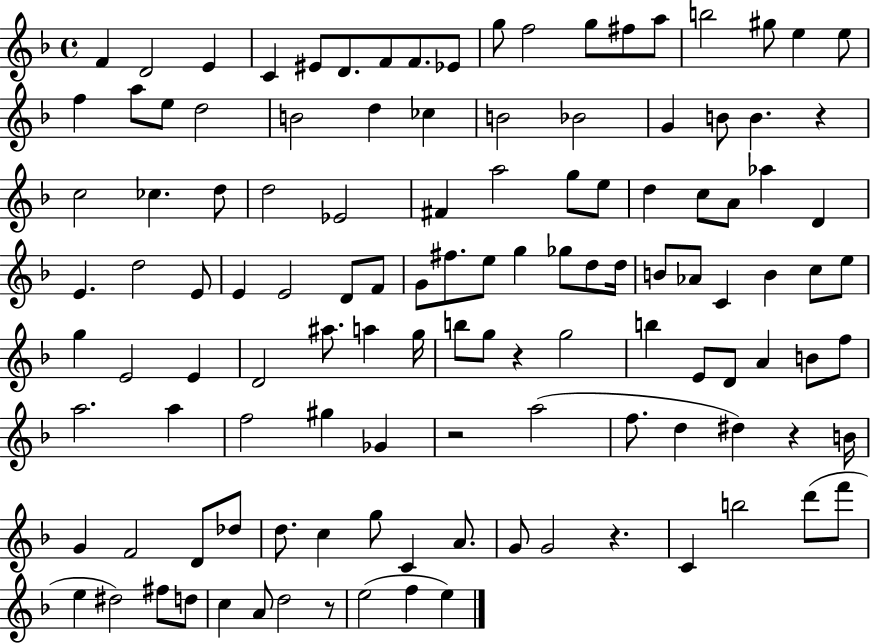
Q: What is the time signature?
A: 4/4